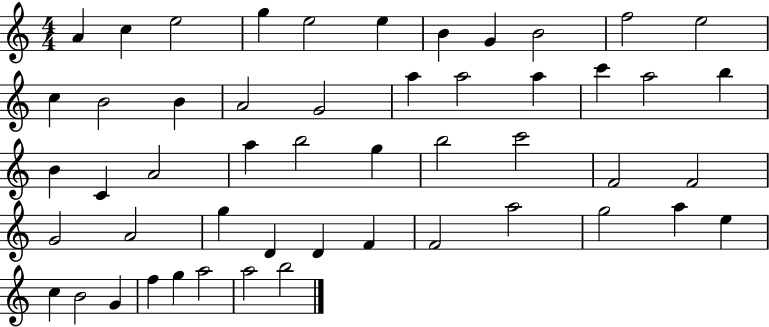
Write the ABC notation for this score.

X:1
T:
M:4/4
L:1/8
K:C
A2 c2 e4 | g2 e4 e2 | B2 G2 B4 | f4 e4 |
c2 B4 B2 | A4 G4 | a2 a4 a2 | c'2 a4 b2 |
B2 C2 A4 | a2 b4 g2 | b4 c'4 | F4 F4 |
G4 A4 | g2 D2 D2 F2 | F4 a4 | g4 a2 e2 |
c2 B4 G2 | f2 g2 a4 | a4 b4 |]